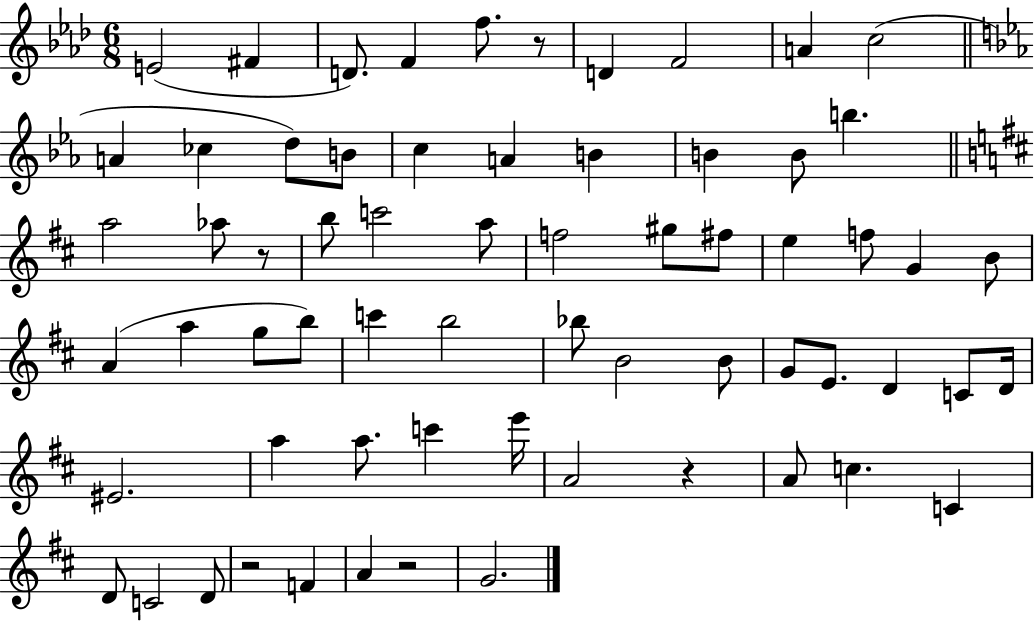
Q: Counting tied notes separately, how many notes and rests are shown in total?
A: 65